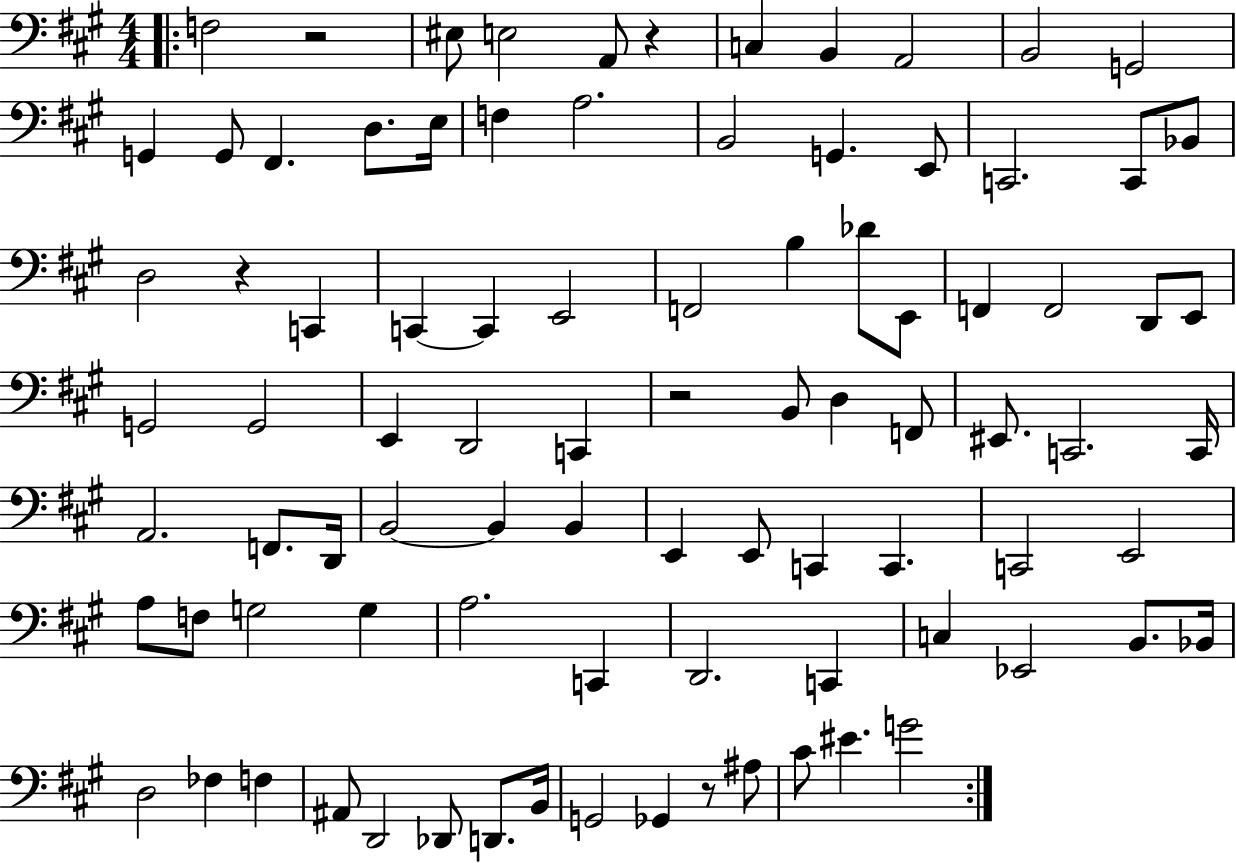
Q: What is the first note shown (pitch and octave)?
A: F3